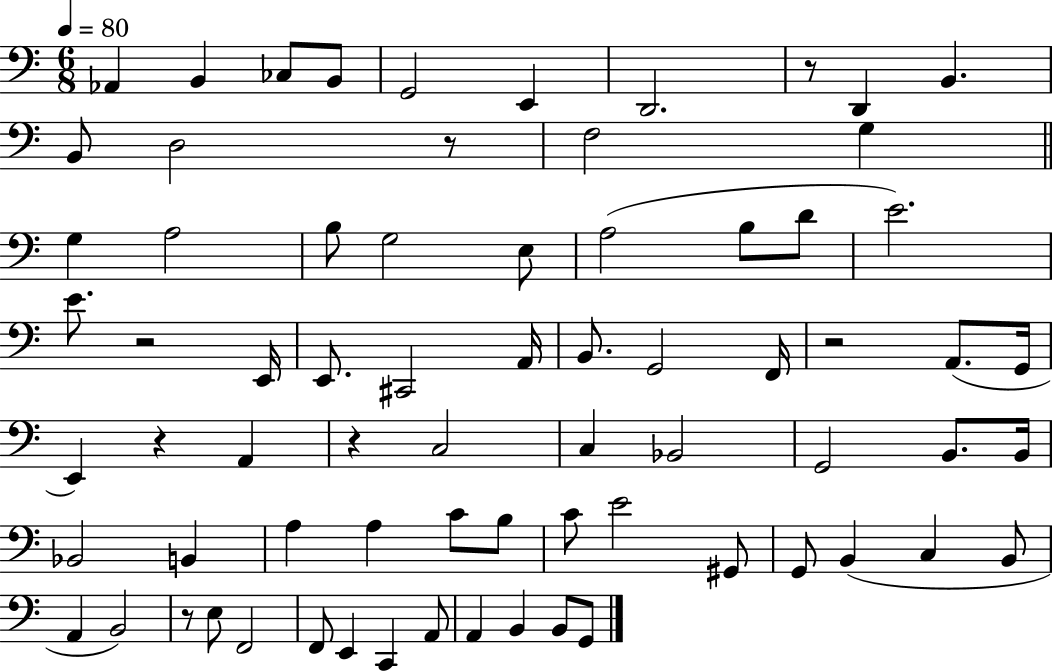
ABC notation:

X:1
T:
M:6/8
L:1/8
Q:1/4=80
K:C clef=bass
_A,,2 B,,2 _C, B,, | G,,4 E,,2 | D,,6 | z D,,2 B,,3 |
B,, D,4 z | F,4 G,2 ||
K:C clef=bass
G,2 A,4 | B, G,4 E, | (A,4 B, D | E6) |
E3/2 z4 E,,/2 | E,,3/2 ^C,,4 A,,/2 | B,,3/2 G,,4 F,,/2 | z4 (A,,3/2 G,,/2 |
E,,2) z2 A,,2 | z2 C,4 | C,2 _B,,4 | G,,4 B,,3/2 B,,/2 |
_B,,4 =B,,2 | A,2 A,2 C B, | C E4 ^G,, | G,, (B,,2 C,2 B,, |
A,,2 B,,4) | z E, F,,4 | F,, E,,2 C,,2 A,, | A,,2 B,,2 B,, G,, |]